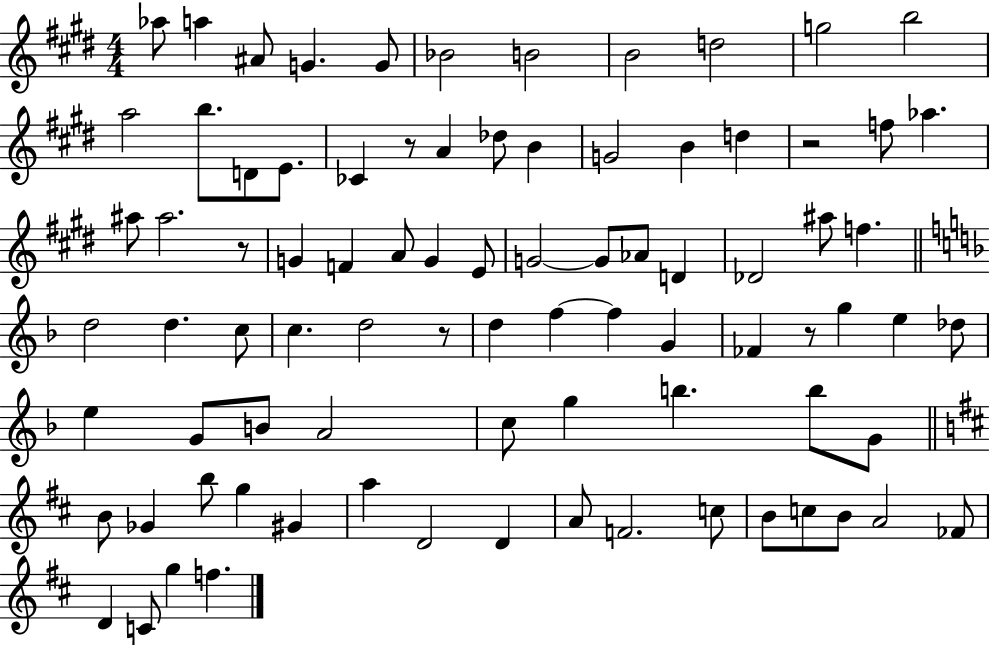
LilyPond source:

{
  \clef treble
  \numericTimeSignature
  \time 4/4
  \key e \major
  aes''8 a''4 ais'8 g'4. g'8 | bes'2 b'2 | b'2 d''2 | g''2 b''2 | \break a''2 b''8. d'8 e'8. | ces'4 r8 a'4 des''8 b'4 | g'2 b'4 d''4 | r2 f''8 aes''4. | \break ais''8 ais''2. r8 | g'4 f'4 a'8 g'4 e'8 | g'2~ g'8 aes'8 d'4 | des'2 ais''8 f''4. | \break \bar "||" \break \key f \major d''2 d''4. c''8 | c''4. d''2 r8 | d''4 f''4~ f''4 g'4 | fes'4 r8 g''4 e''4 des''8 | \break e''4 g'8 b'8 a'2 | c''8 g''4 b''4. b''8 g'8 | \bar "||" \break \key d \major b'8 ges'4 b''8 g''4 gis'4 | a''4 d'2 d'4 | a'8 f'2. c''8 | b'8 c''8 b'8 a'2 fes'8 | \break d'4 c'8 g''4 f''4. | \bar "|."
}